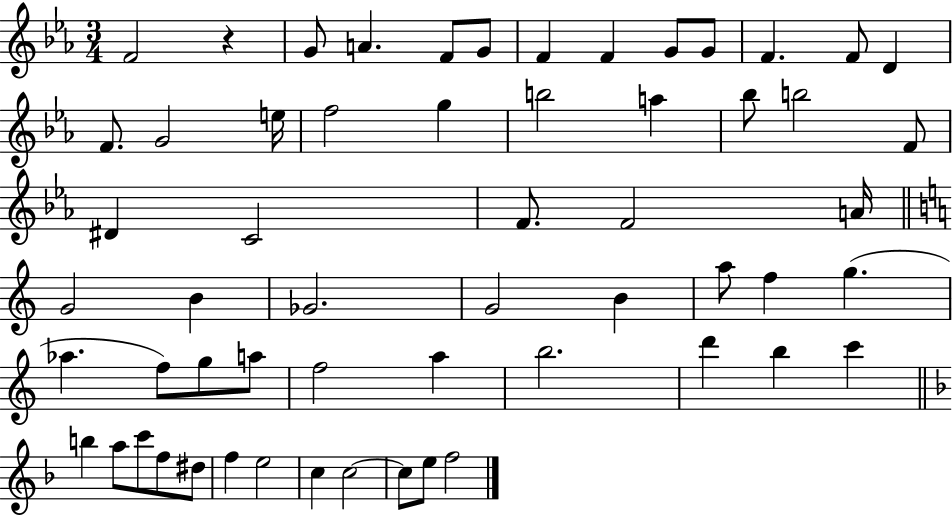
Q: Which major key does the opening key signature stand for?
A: Eb major